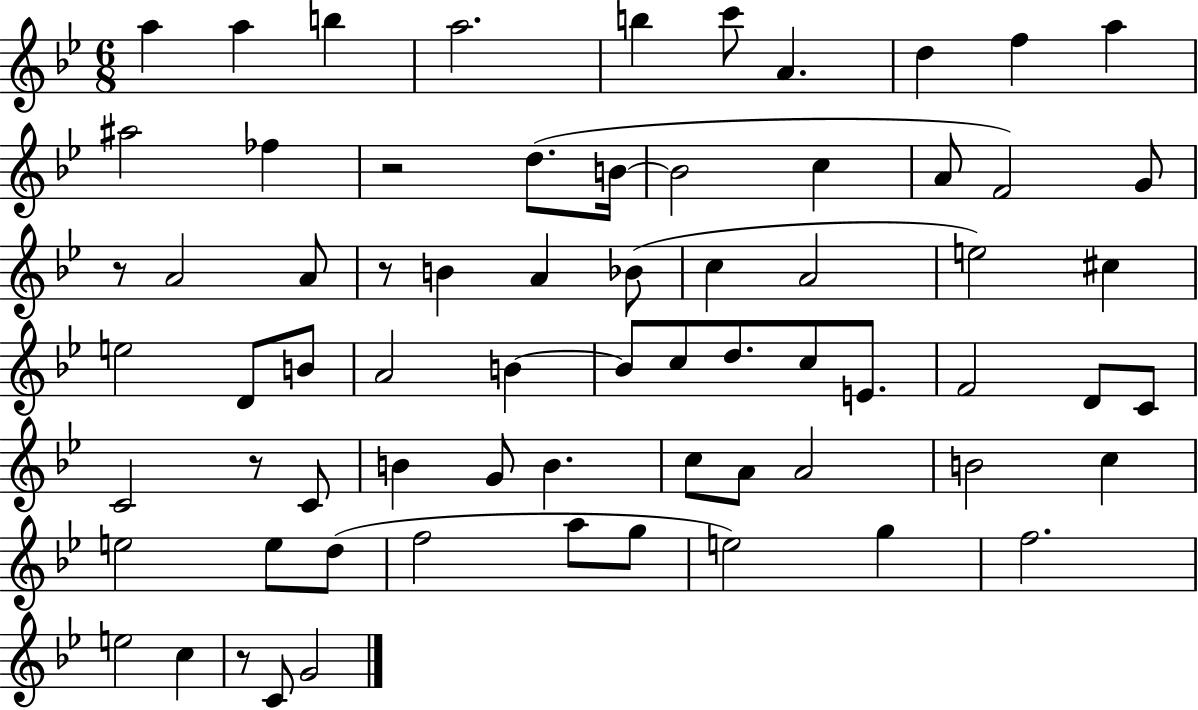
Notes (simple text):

A5/q A5/q B5/q A5/h. B5/q C6/e A4/q. D5/q F5/q A5/q A#5/h Fb5/q R/h D5/e. B4/s B4/h C5/q A4/e F4/h G4/e R/e A4/h A4/e R/e B4/q A4/q Bb4/e C5/q A4/h E5/h C#5/q E5/h D4/e B4/e A4/h B4/q B4/e C5/e D5/e. C5/e E4/e. F4/h D4/e C4/e C4/h R/e C4/e B4/q G4/e B4/q. C5/e A4/e A4/h B4/h C5/q E5/h E5/e D5/e F5/h A5/e G5/e E5/h G5/q F5/h. E5/h C5/q R/e C4/e G4/h